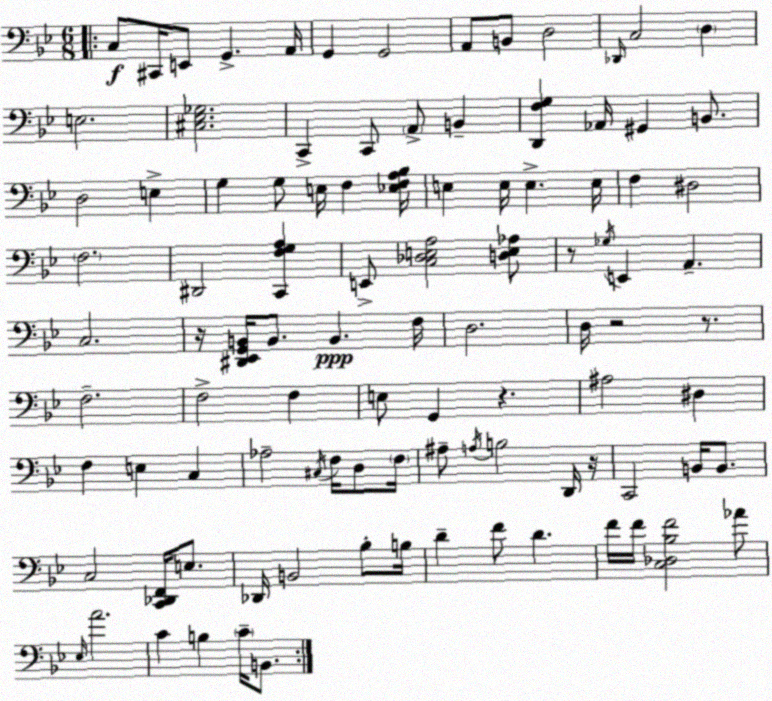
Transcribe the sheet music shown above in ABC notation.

X:1
T:
M:6/8
L:1/8
K:Gm clef=bass
|: !f!C, ^C,,/2 =E,, !accent!G,,3 A,,/2 | G,,2 G,,4 | A,, =B,, D,4 | {_D,,/2} C,4 =D,2 |
=E,6 | [^C,E,_G,]6 | !accent!C,,2 C,, !accent!A,, !tenuto!=B,,2 | [D,,F,G,]2 _A,,/2 ^G,,2 =B,,3/2 |
D,4 !accent!=E,2 | G,2 G, =E,/2 F,2 [_E,F,A,B,]/2 | =E,2 =E,/2 !accent!=E,3 =E,/2 | F,2 ^D,4 |
F,6 | ^D,,4 [C,,F,G,A,]2 | !accent!=E,, [C,_D,=E,A,]4 [=D,=E,_A,] | z {/_G,/2} =E,,2 !tenuto!A,,3 |
C,6 | z/2 [^D,,E,,G,,=B,,]/2 =B,,3/2 !ppp!=B,,3 F,/2 | D,6 | D,/2 z4 z3/2 |
!tenuto!F,6 | !accent!F,4 F,2 | =E, G,,2 z3 | ^A,4 ^D,2 |
F,2 =E,2 C,2 | !tenuto!_A,4 {/^C,/2} F,/2 D, F,/2 | !tenuto!^A, {/=A,/2} =B,4 D,,/2 z/2 | C,,4 =B,,/2 =B,,3/2 |
C,4 [C,,_D,,F,,]/2 =E,3/2 | _D,,/2 =B,,4 ._B, =B,/2 | !tenuto!D2 F D3 | F/2 F/2 [C,_D,B,F]4 _A |
{E,/2} A6 | C2 =B,2 !tenuto!C/2 =B,,3/2 :|